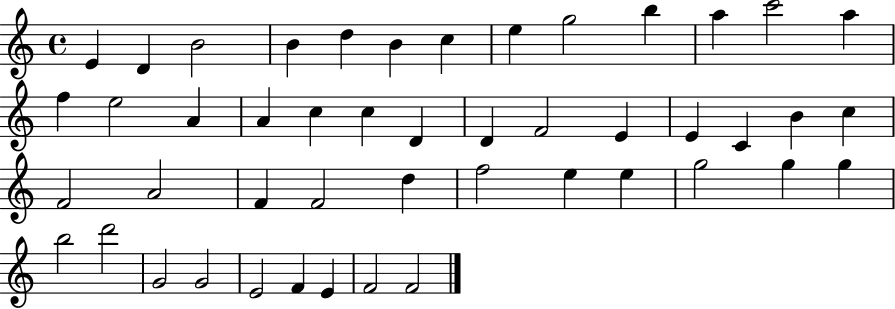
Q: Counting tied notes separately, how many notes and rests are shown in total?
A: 47